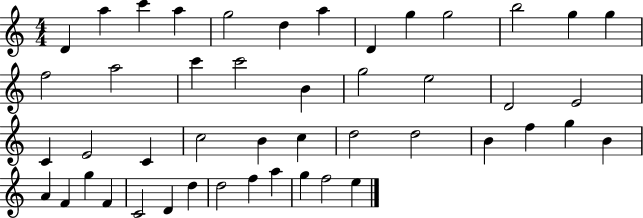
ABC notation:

X:1
T:
M:4/4
L:1/8
K:C
D2 a2 c'2 a2 | g4 d2 a2 | D2 g2 g4 | b4 g2 g2 |
f4 a4 | c'2 c'4 B2 | g4 e4 | D4 E4 |
C2 E4 C2 | c4 B2 c2 | d4 d4 | B2 f2 g2 B2 |
A2 F2 g2 F2 | C4 D2 d2 | d4 f2 a2 | g2 f4 e2 |]